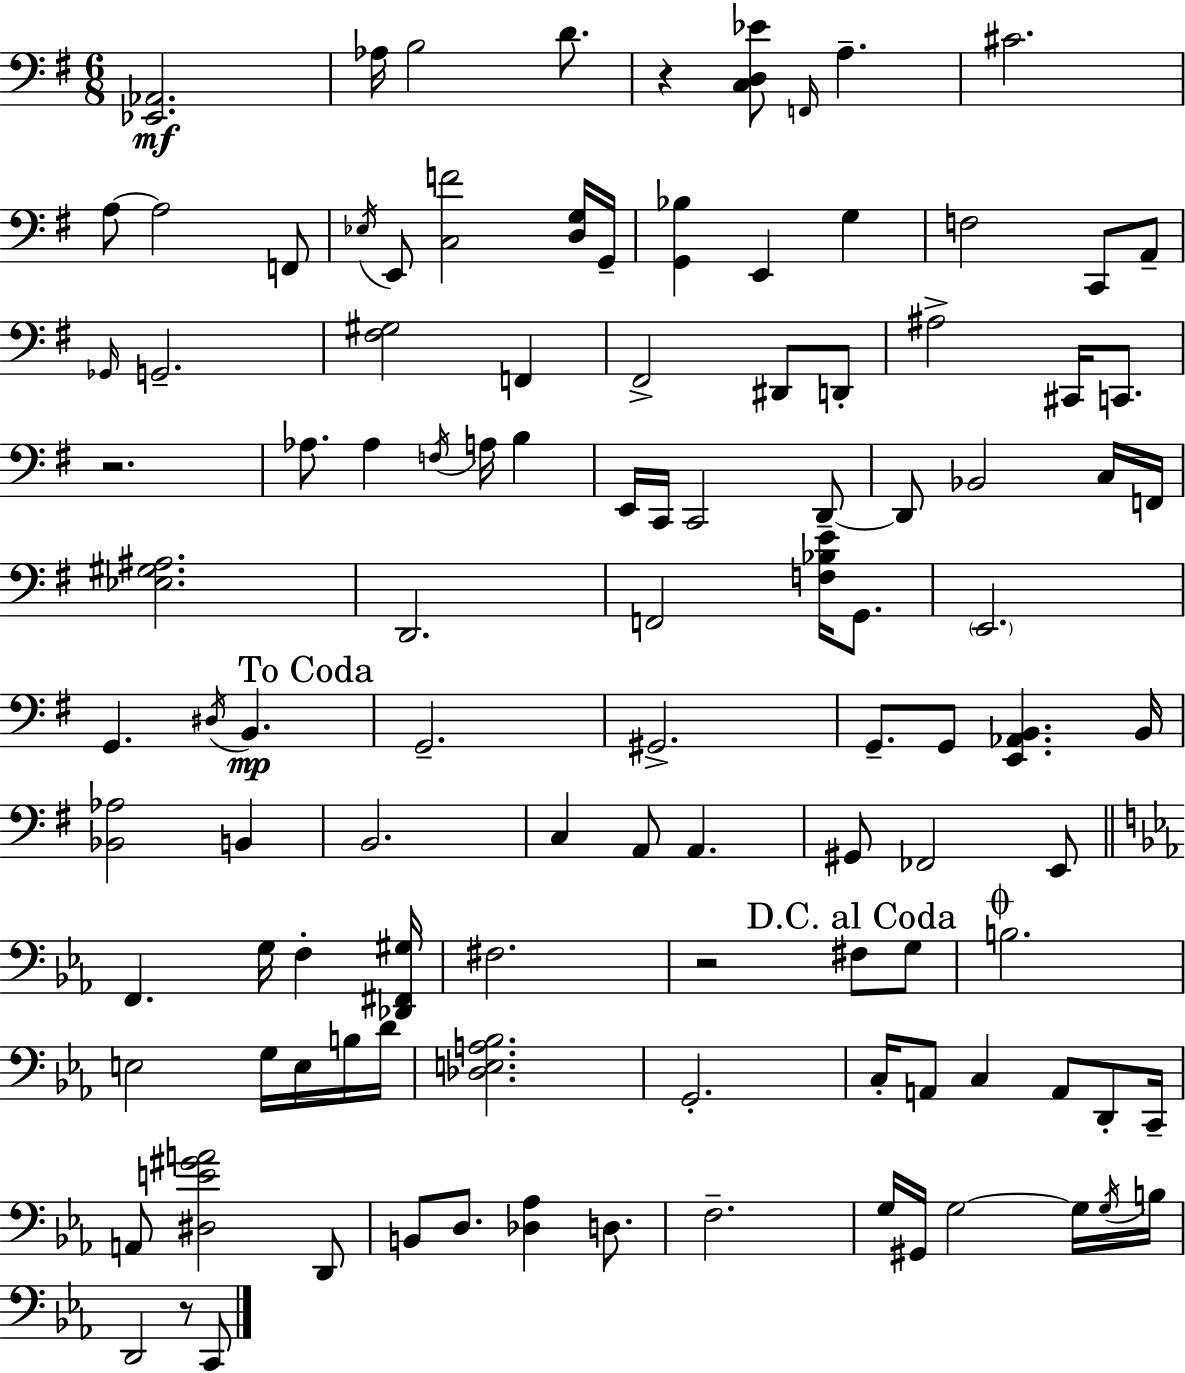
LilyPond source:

{
  \clef bass
  \numericTimeSignature
  \time 6/8
  \key g \major
  <ees, aes,>2.\mf | aes16 b2 d'8. | r4 <c d ees'>8 \grace { f,16 } a4.-- | cis'2. | \break a8~ a2 f,8 | \acciaccatura { ees16 } e,8 <c f'>2 <d g>16 g,16-- | <g, bes>4 e,4 g4 | f2 c,8 a,8-- | \break \grace { ges,16 } g,2.-- | <fis gis>2 f,4 | fis,2-> dis,8 d,8-. | ais2-> cis,16 c,8. | \break r2. | aes8. aes4 \acciaccatura { f16 } a16 b4 | e,16 c,16 c,2 d,8--~ | d,8 bes,2 c16 f,16 | \break <ees gis ais>2. | d,2. | f,2 <f bes e'>16 g,8. | \parenthesize e,2. | \break g,4. \acciaccatura { dis16 } b,4.\mp | \once \override Score.RehearsalMark.break-visibility = #begin-of-line-invisible \once \override Score.RehearsalMark.self-alignment-X = #RIGHT \mark "To Coda" g,2.-- | gis,2.-> | g,8.-- g,8 <e, aes, b,>4. b,16 | \break <bes, aes>2 b,4 | b,2. | c4 a,8 a,4. | gis,8 fes,2 e,8 | \break \bar "||" \break \key c \minor f,4. g16 f4-. <des, fis, gis>16 | fis2. | r2 fis8 g8 | \once \override Score.RehearsalMark.break-visibility = #begin-of-line-invisible \once \override Score.RehearsalMark.self-alignment-X = #RIGHT \mark "D.C. al Coda" <>^\markup { \musicglyph "scripts.coda" } b2. | \break e2 g16 e16 b16 d'16 | <des e a bes>2. | g,2.-. | c16-. a,8 c4 a,8 d,8-. c,16-- | \break a,8 <dis e' gis' a'>2 d,8 | b,8 d8. <des aes>4 d8. | f2.-- | g16 gis,16 g2~ g16 \acciaccatura { g16 } b16 | \break d,2 r8 c,8 | \bar "|."
}